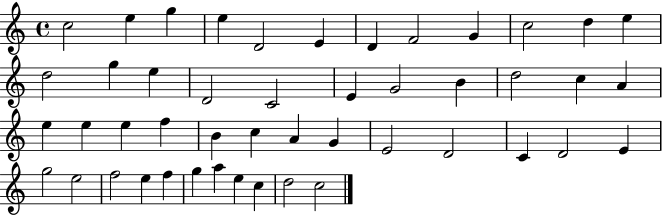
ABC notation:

X:1
T:
M:C
L:1/8
K:C
c4 e2 g2 | e2 D4 E2 | D2 F4 G2 | c4 d2 e2 |
d4 g2 e2 | D4 C4 | E2 G4 B2 | d4 c2 A2 |
e2 e2 e2 f2 | B2 c2 A2 G2 | E4 D4 | C2 D4 E2 |
g4 e4 | f4 e2 f2 | g2 a2 e2 c2 | d4 c4 |]